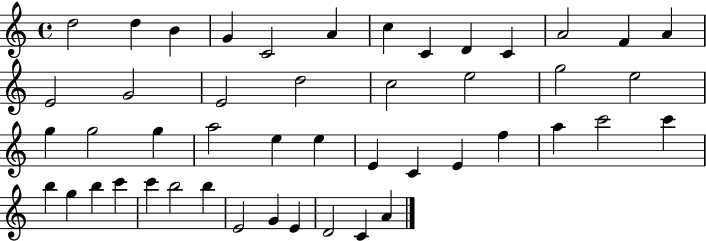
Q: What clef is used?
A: treble